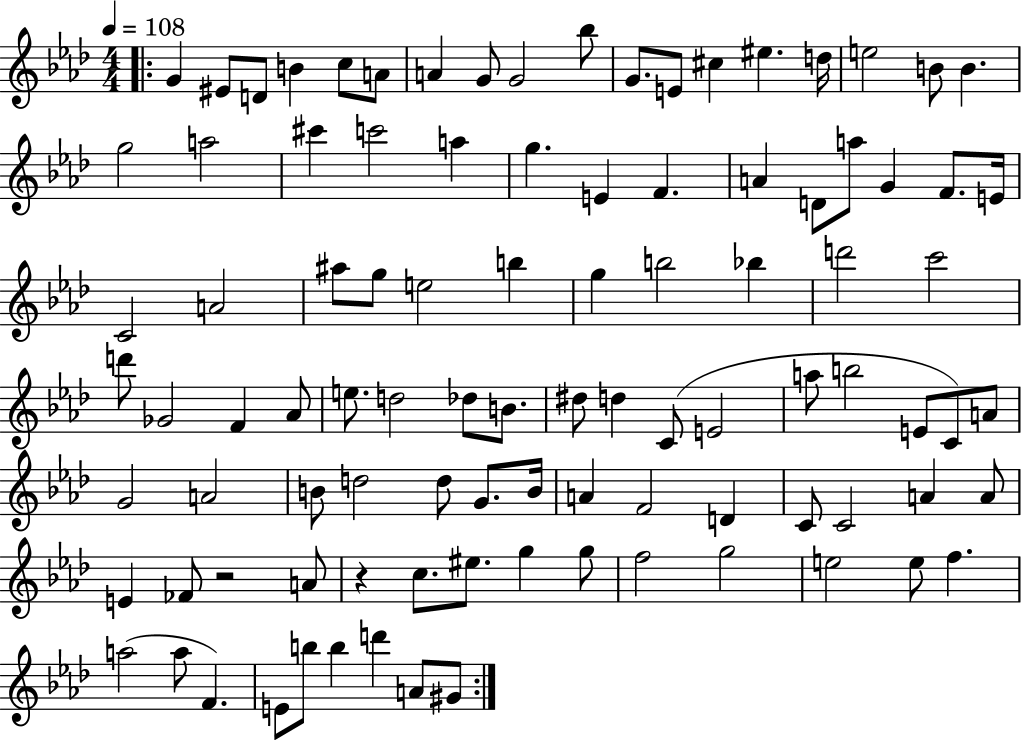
X:1
T:
M:4/4
L:1/8
Q:1/4=108
K:Ab
|: G2 ^E =D =B2 c =A | =A2 G G4 b | G3/2 =E ^c2 ^e3 =d/2 | =e4 =B =B3 |
g4 =a4 | ^c'2 =c'4 =a2 | g3 =E2 F3 | =A2 =D =a G2 F3/2 =E/2 |
C4 =A4 | ^a g =e4 =b2 | g2 =b4 _b2 | =d'4 c'4 |
=d' _G4 F2 A | =e3/2 =d4 _d =B3/2 | ^d =d2 (C =E4 | =a =b4 =E C) =A |
G4 =A4 | =B =d4 =d G3/2 =B/2 | =A2 F4 =D2 | C C4 =A2 =A |
=E2 _F z4 =A | z2 c3/2 ^e3/2 g2 g | f4 g4 | =e4 =e f3 |
(=a4 =a F3) | =E =b =b2 =d'2 =A ^G :|